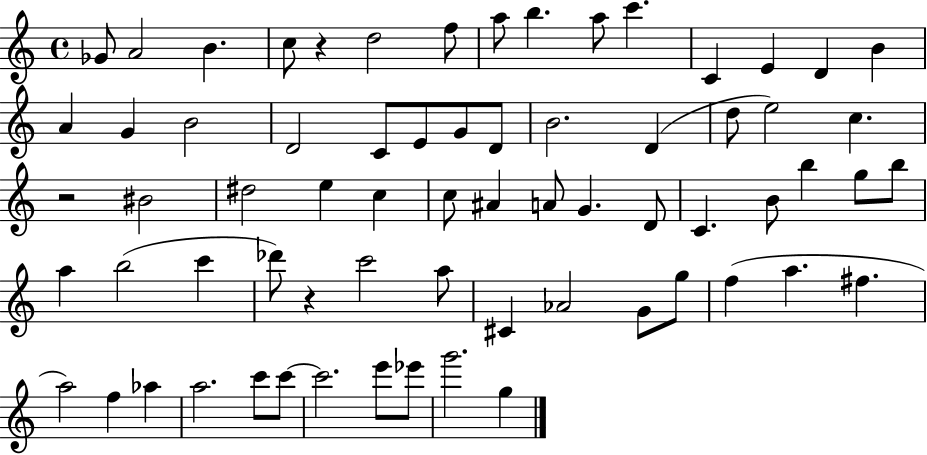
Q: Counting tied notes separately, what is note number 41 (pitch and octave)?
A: B5